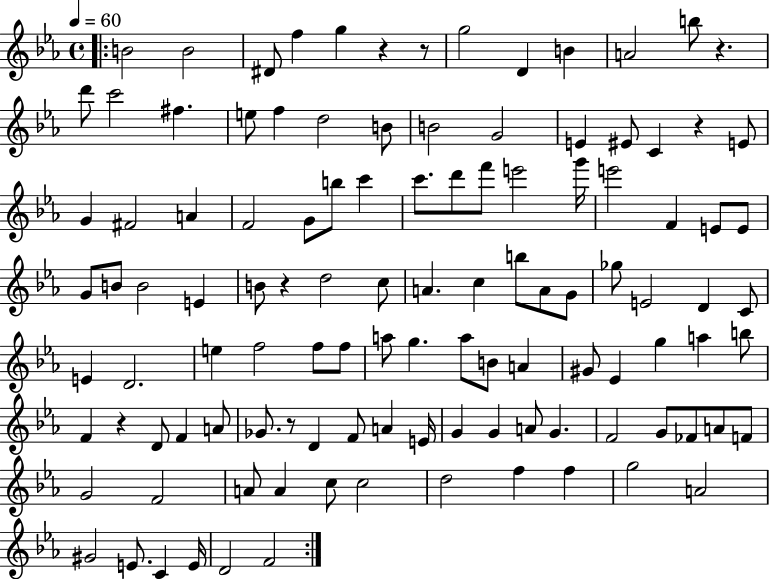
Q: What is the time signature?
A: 4/4